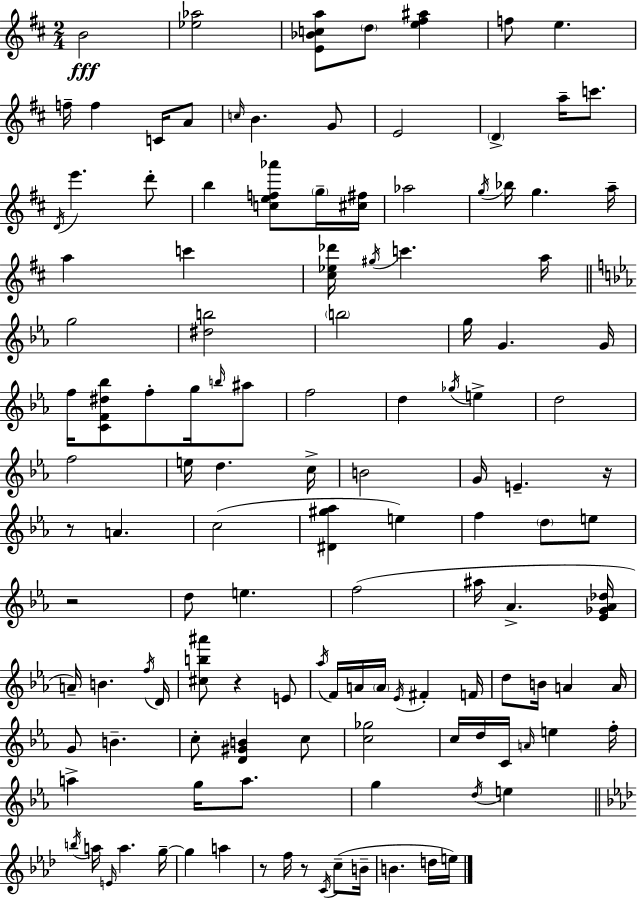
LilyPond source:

{
  \clef treble
  \numericTimeSignature
  \time 2/4
  \key d \major
  b'2\fff | <ees'' aes''>2 | <e' bes' c'' a''>8 \parenthesize d''8 <e'' fis'' ais''>4 | f''8 e''4. | \break f''16-- f''4 c'16 a'8 | \grace { c''16 } b'4. g'8 | e'2 | \parenthesize d'4-> a''16-- c'''8. | \break \acciaccatura { d'16 } e'''4. d'''8-. | b''4 <c'' e'' f'' aes'''>8 \parenthesize g''16-- <cis'' fis''>16 | aes''2 | \acciaccatura { g''16 } bes''16 g''4. a''16-- | \break a''4 c'''4 | <cis'' ees'' des'''>16 \acciaccatura { gis''16 } c'''4. a''16 | \bar "||" \break \key ees \major g''2 | <dis'' b''>2 | \parenthesize b''2 | g''16 g'4. g'16 | \break f''16 <c' f' dis'' bes''>8 f''8-. g''16 \grace { b''16 } ais''8 | f''2 | d''4 \acciaccatura { ges''16 } e''4-> | d''2 | \break f''2 | e''16 d''4. c''16-> | b'2 | g'16 e'4.-- r16 | \break r8 a'4. | c''2( | <dis' gis'' aes''>4 e''4) | f''4 \parenthesize d''8 e''8 | \break r2 | d''8 e''4. | f''2( | ais''16 aes'4.-> <ees' ges' aes' des''>16 | \break a'16--) b'4. \acciaccatura { f''16 } d'16 | <cis'' b'' ais'''>8 r4 e'8 | \acciaccatura { aes''16 } f'16 a'16 \parenthesize a'16 \acciaccatura { ees'16 } fis'4-. f'16 | d''8 b'16 a'4 a'16 | \break g'8 b'4.-- | c''8-. <d' gis' b'>4 c''8 | <c'' ges''>2 | c''16 d''16 c'16 \grace { a'16 } e''4 f''16-. | \break a''4-> g''16 a''8. | g''4 \acciaccatura { d''16 } e''4 | \bar "||" \break \key aes \major \acciaccatura { b''16 } a''16 \grace { e'16 } a''4. g''16--~ | g''4 a''4 | r8 f''16 r8 \acciaccatura { c'16 }( c''8-- b'16-- | b'4. d''16 e''16) | \break \bar "|."
}